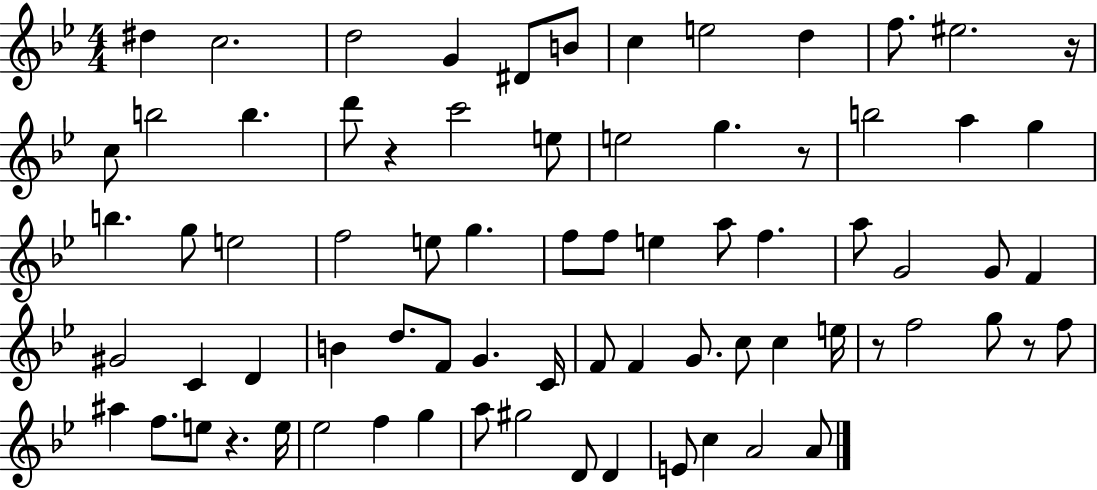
D#5/q C5/h. D5/h G4/q D#4/e B4/e C5/q E5/h D5/q F5/e. E#5/h. R/s C5/e B5/h B5/q. D6/e R/q C6/h E5/e E5/h G5/q. R/e B5/h A5/q G5/q B5/q. G5/e E5/h F5/h E5/e G5/q. F5/e F5/e E5/q A5/e F5/q. A5/e G4/h G4/e F4/q G#4/h C4/q D4/q B4/q D5/e. F4/e G4/q. C4/s F4/e F4/q G4/e. C5/e C5/q E5/s R/e F5/h G5/e R/e F5/e A#5/q F5/e. E5/e R/q. E5/s Eb5/h F5/q G5/q A5/e G#5/h D4/e D4/q E4/e C5/q A4/h A4/e